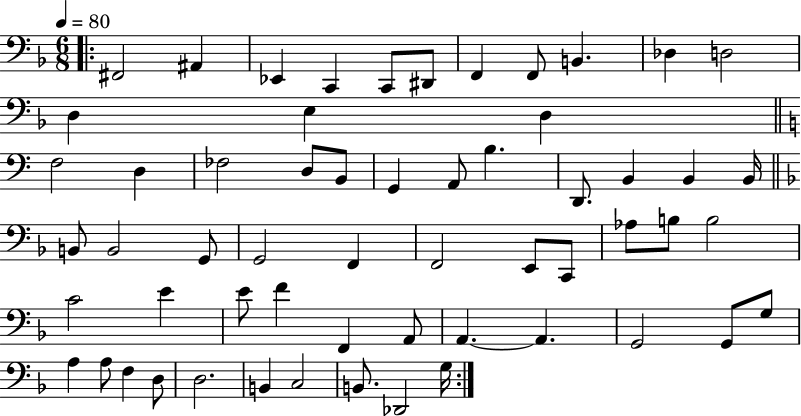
X:1
T:
M:6/8
L:1/8
Q:1/4=80
K:F clef=bass
|: ^F,,4 ^A,,2 | _E,,2 C,,2 C,, ^D,, | F,,2 F,, =B,,3 | _D,2 =D,4 |
D,2 E,2 D,2 ||
K:C clef=bass
F,4 D,2 | _F,4 D, B,, | G,,2 A,, B,3 | D,,3/2 B,,2 B,,2 B,,/2 ||
K:Dm clef=bass
=B,, =B,,4 G,, | G,,4 F,,2 | F,,4 E,, C,, | _A, =B, =B,4 |
C4 E2 | E F2 F,,2 A,, | A,,3- A,,3 | G,,4 G,, G, |
A,2 A, F,2 D, | D,6 | =B,,2 C,4 | =B,,3/2 _D,,4 G,/2 :|